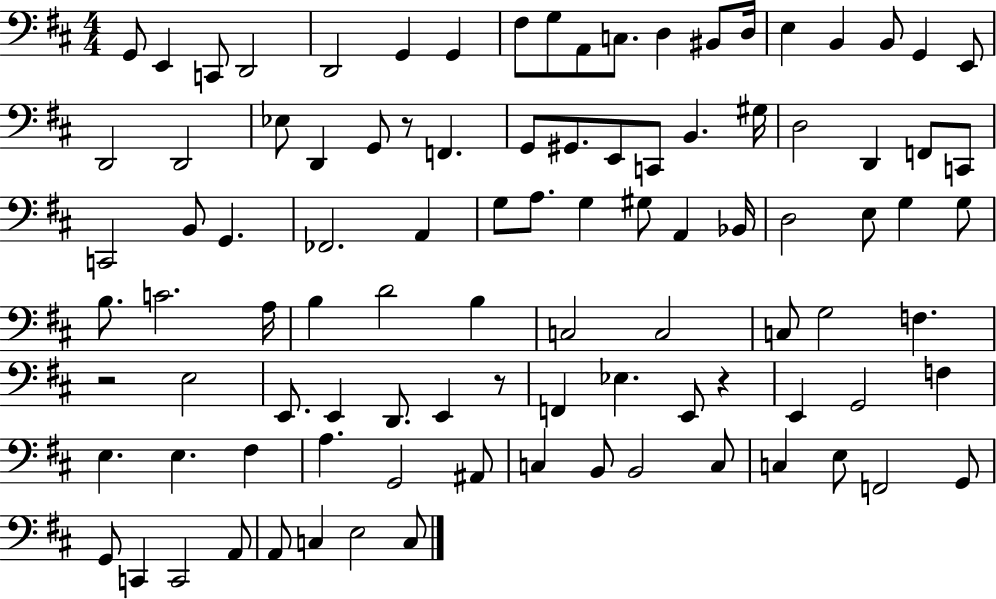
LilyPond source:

{
  \clef bass
  \numericTimeSignature
  \time 4/4
  \key d \major
  g,8 e,4 c,8 d,2 | d,2 g,4 g,4 | fis8 g8 a,8 c8. d4 bis,8 d16 | e4 b,4 b,8 g,4 e,8 | \break d,2 d,2 | ees8 d,4 g,8 r8 f,4. | g,8 gis,8. e,8 c,8 b,4. gis16 | d2 d,4 f,8 c,8 | \break c,2 b,8 g,4. | fes,2. a,4 | g8 a8. g4 gis8 a,4 bes,16 | d2 e8 g4 g8 | \break b8. c'2. a16 | b4 d'2 b4 | c2 c2 | c8 g2 f4. | \break r2 e2 | e,8. e,4 d,8. e,4 r8 | f,4 ees4. e,8 r4 | e,4 g,2 f4 | \break e4. e4. fis4 | a4. g,2 ais,8 | c4 b,8 b,2 c8 | c4 e8 f,2 g,8 | \break g,8 c,4 c,2 a,8 | a,8 c4 e2 c8 | \bar "|."
}